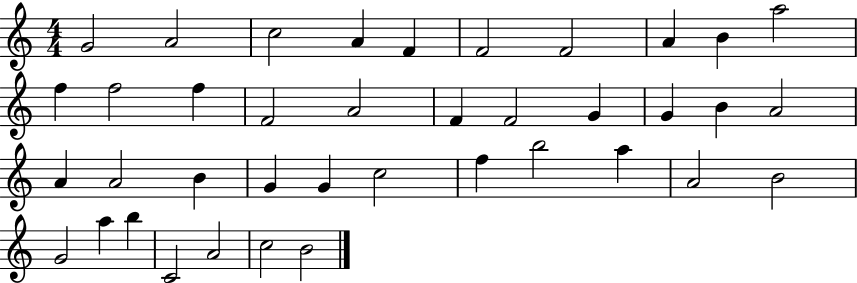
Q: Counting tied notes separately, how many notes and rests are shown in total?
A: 39